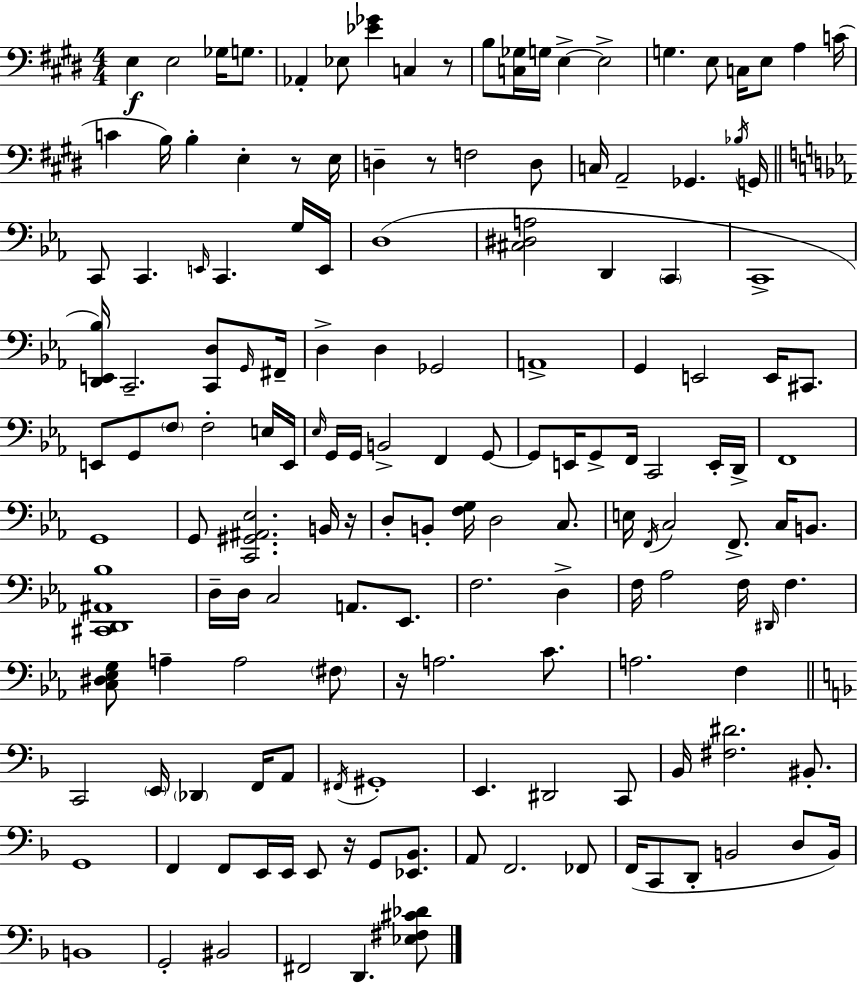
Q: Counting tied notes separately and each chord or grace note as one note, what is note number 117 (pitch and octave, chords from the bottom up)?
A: A2